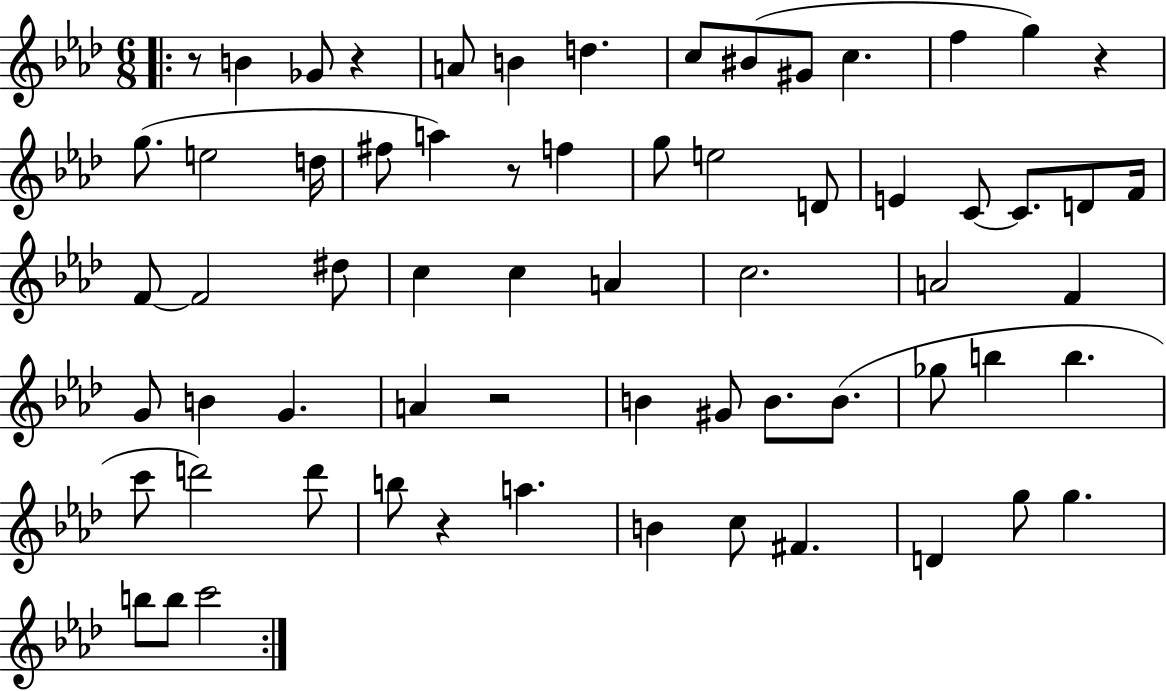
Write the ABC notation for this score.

X:1
T:
M:6/8
L:1/8
K:Ab
|: z =B2 _G z2 | =A =B2 =d3 | c (^B ^G c3 | f2 g2) z2 |
(g3/2 =e4 =d/2 | ^f =a2) z =f2 | g =e4 =D | =E2 C- C3/2 =D F/2 |
F- F4 ^d | c2 c2 =A2 | c6 | =A4 F2 |
G =B2 G3 | =A2 z4 | =B2 ^G =B3/2 (=B3/2 | _g =b2 =b3 |
c' =d'4) =d' | =b z2 =a3 | =B2 c ^F3 | =D2 g g3 |
=b =b c'4 :|